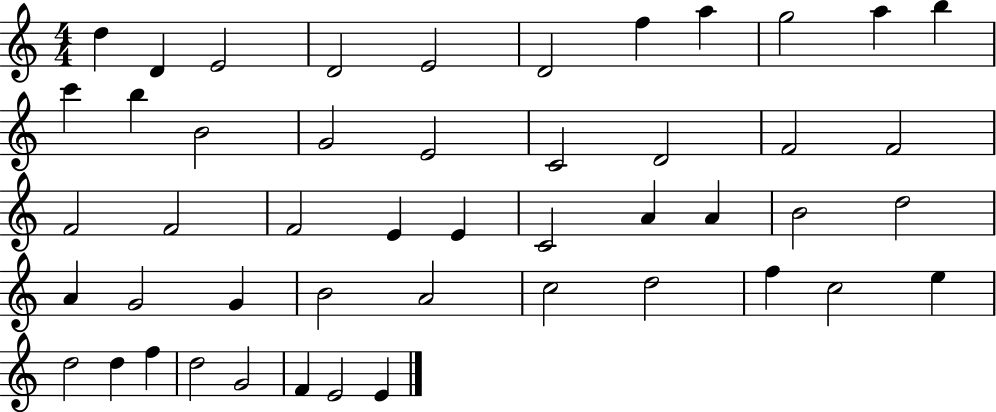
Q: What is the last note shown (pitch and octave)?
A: E4